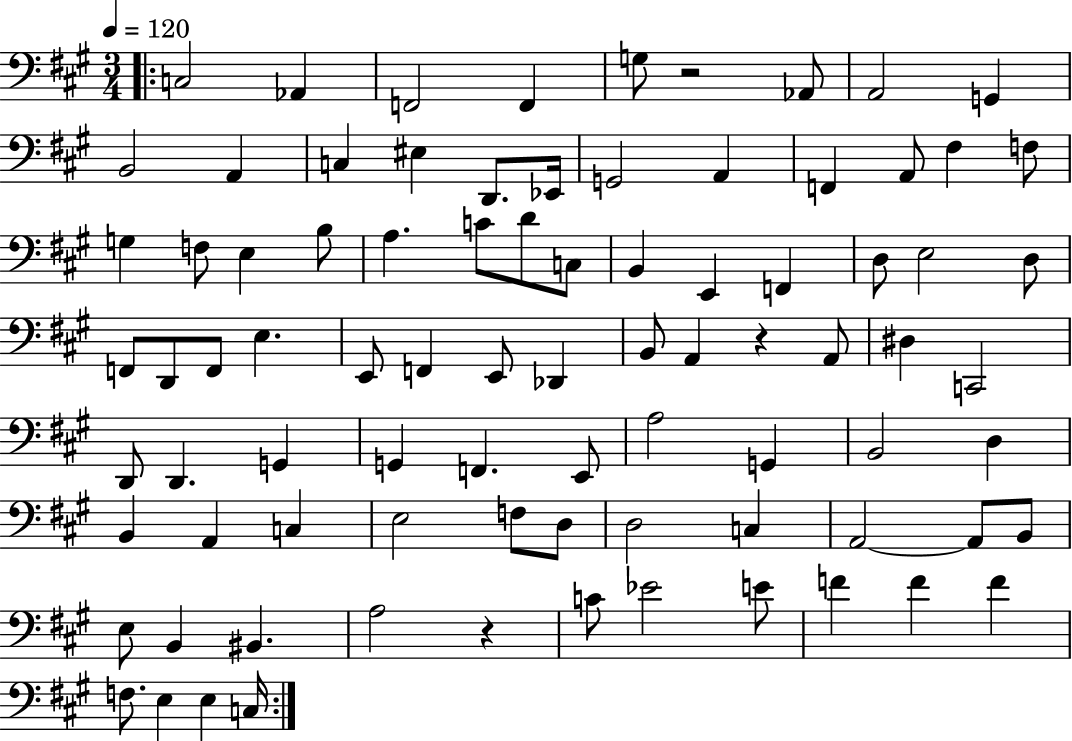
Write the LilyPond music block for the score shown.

{
  \clef bass
  \numericTimeSignature
  \time 3/4
  \key a \major
  \tempo 4 = 120
  \repeat volta 2 { \bar ".|:" c2 aes,4 | f,2 f,4 | g8 r2 aes,8 | a,2 g,4 | \break b,2 a,4 | c4 eis4 d,8. ees,16 | g,2 a,4 | f,4 a,8 fis4 f8 | \break g4 f8 e4 b8 | a4. c'8 d'8 c8 | b,4 e,4 f,4 | d8 e2 d8 | \break f,8 d,8 f,8 e4. | e,8 f,4 e,8 des,4 | b,8 a,4 r4 a,8 | dis4 c,2 | \break d,8 d,4. g,4 | g,4 f,4. e,8 | a2 g,4 | b,2 d4 | \break b,4 a,4 c4 | e2 f8 d8 | d2 c4 | a,2~ a,8 b,8 | \break e8 b,4 bis,4. | a2 r4 | c'8 ees'2 e'8 | f'4 f'4 f'4 | \break f8. e4 e4 c16 | }
}